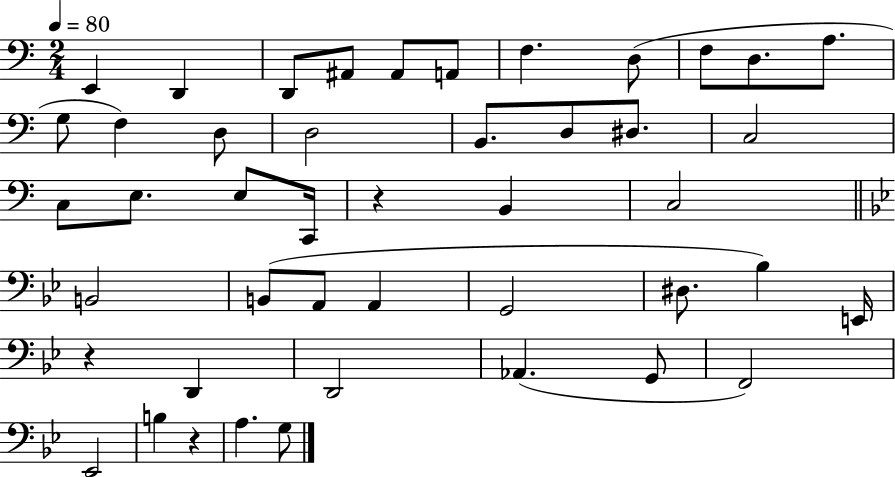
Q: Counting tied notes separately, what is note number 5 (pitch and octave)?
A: A#2